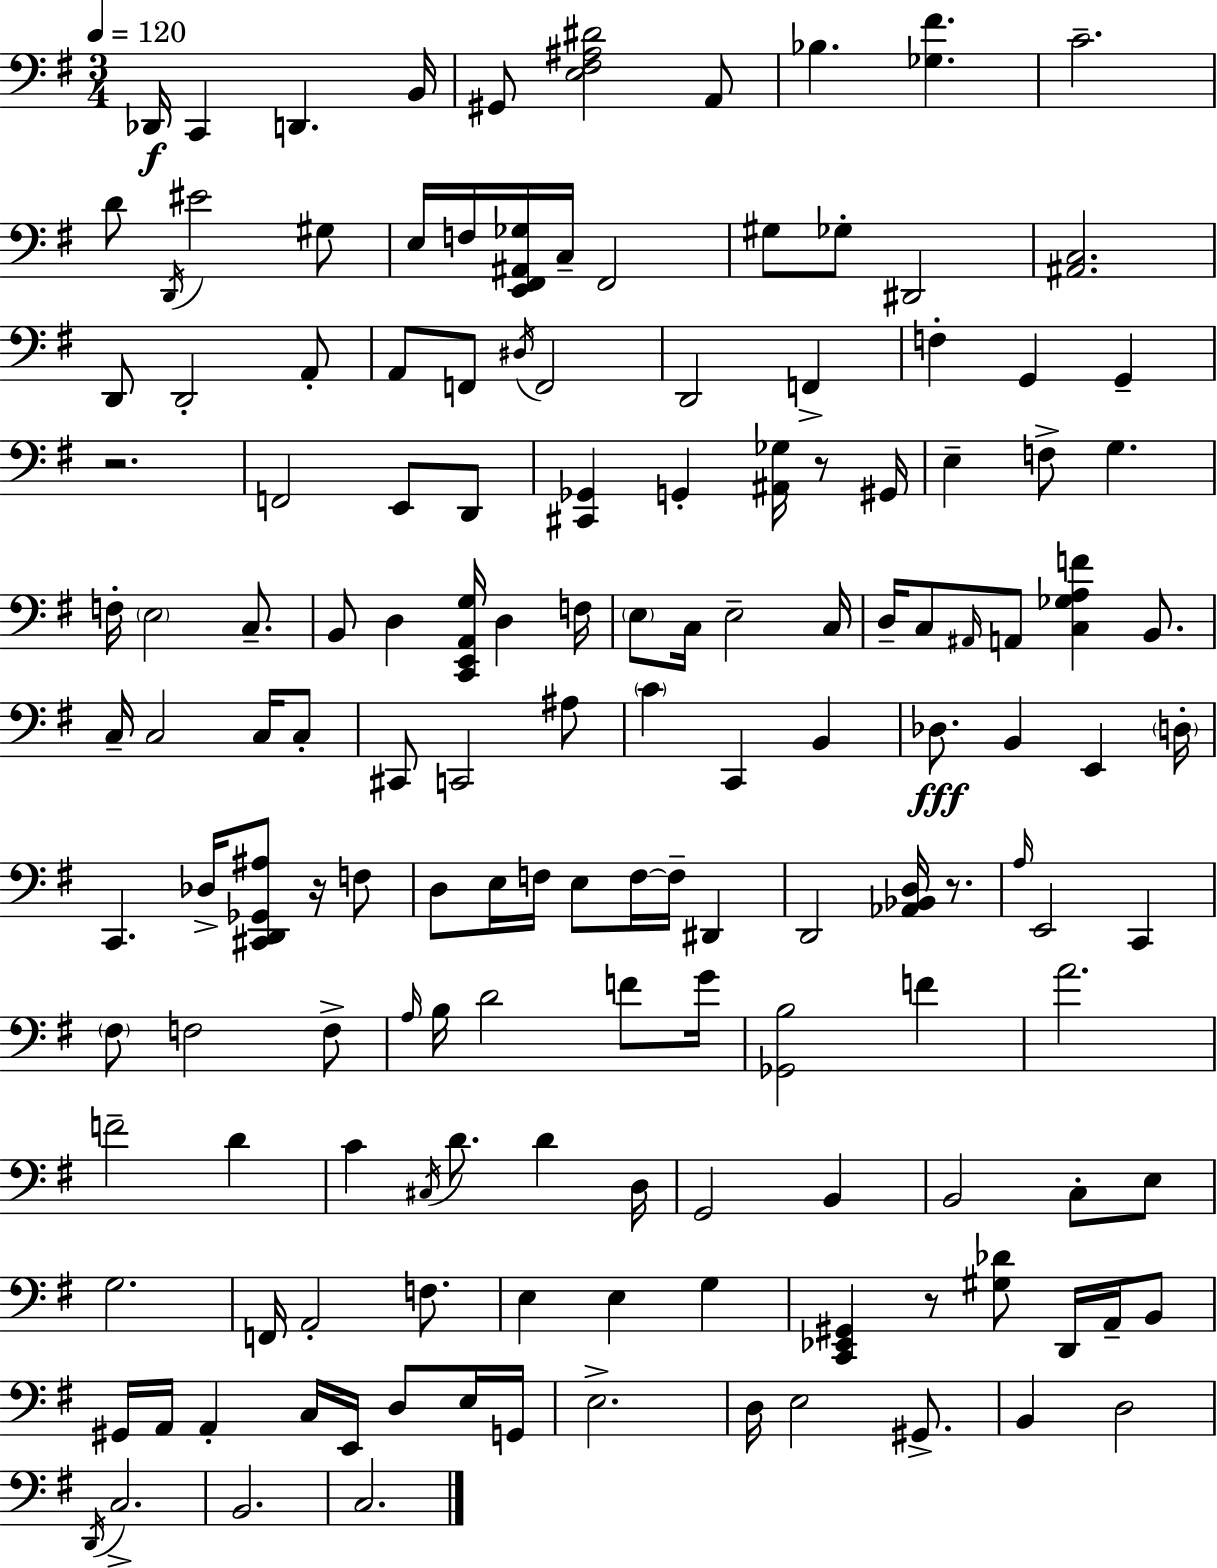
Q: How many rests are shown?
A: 5